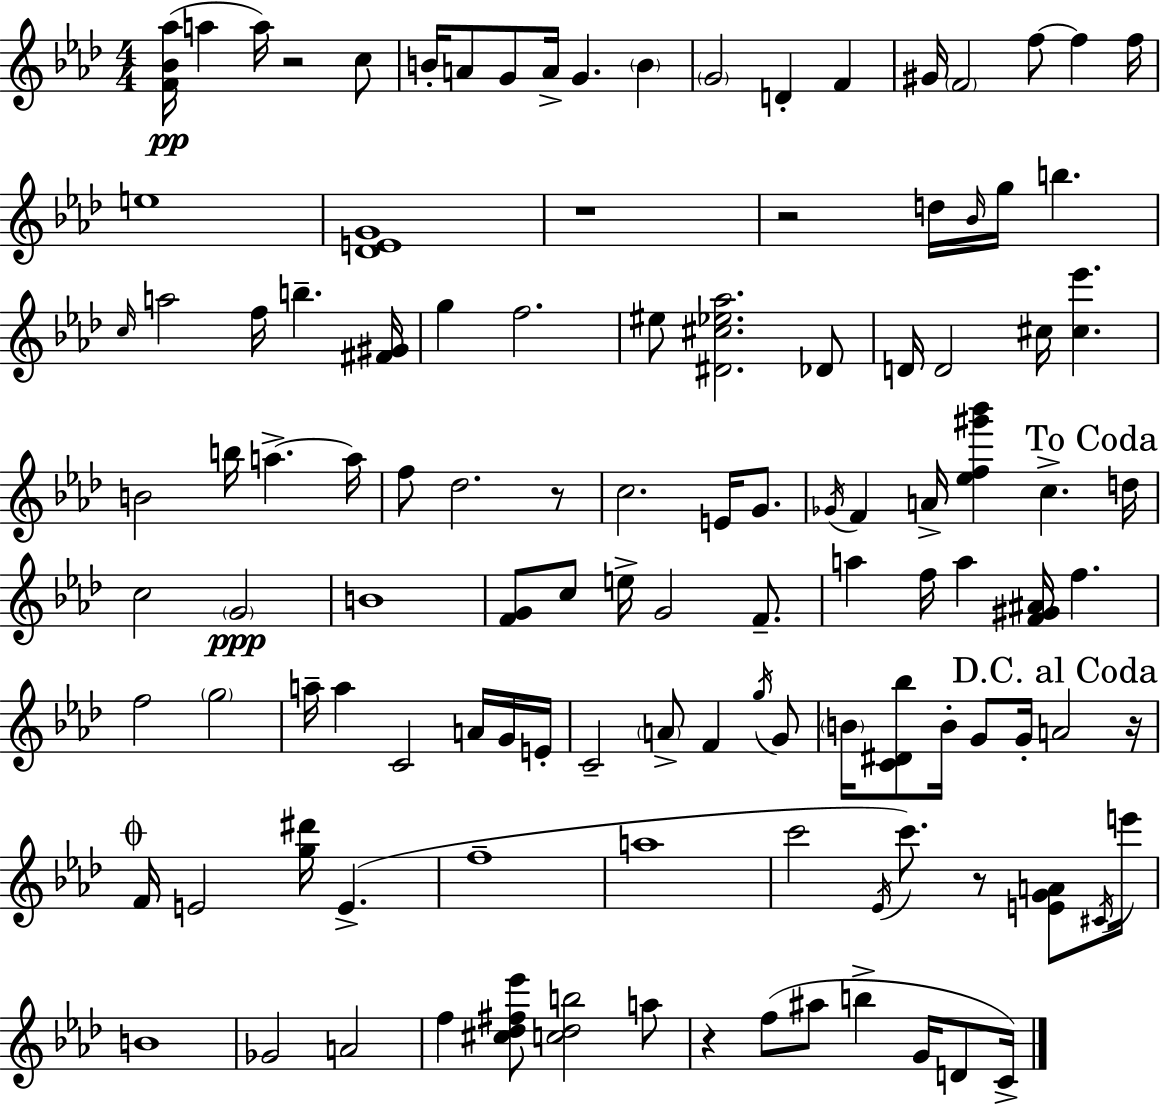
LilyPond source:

{
  \clef treble
  \numericTimeSignature
  \time 4/4
  \key aes \major
  <f' bes' aes''>16(\pp a''4 a''16) r2 c''8 | b'16-. a'8 g'8 a'16-> g'4. \parenthesize b'4 | \parenthesize g'2 d'4-. f'4 | gis'16 \parenthesize f'2 f''8~ f''4 f''16 | \break e''1 | <des' e' g'>1 | r1 | r2 d''16 \grace { bes'16 } g''16 b''4. | \break \grace { c''16 } a''2 f''16 b''4.-- <fis' gis'>16 | g''4 f''2. | eis''8 <dis' cis'' ees'' aes''>2. des'8 | d'16 d'2 cis''16 <cis'' ees'''>4. | \break b'2 b''16 a''4.->~ a''16 | f''8 des''2. r8 | c''2. e'16 g'8. | \acciaccatura { ges'16 } f'4 a'16-> <ees'' f'' gis''' bes'''>4 c''4.-> d''16 | \break \once \override Score.RehearsalMark.break-visibility = #begin-of-line-invisible \once \override Score.RehearsalMark.self-alignment-X = #RIGHT \mark "To Coda" c''2 \parenthesize g'2\ppp | b'1 | <f' g'>8 c''8 e''16-> g'2 f'8.-- | a''4 f''16 a''4 <f' gis' ais'>16 f''4. | \break f''2 \parenthesize g''2 | a''16-- a''4 c'2 a'16 g'16 e'16-. | c'2-- \parenthesize a'8-> f'4 \acciaccatura { g''16 } g'8 | \parenthesize b'16 <c' dis' bes''>8 b'16-. g'8 g'16-. a'2 r16 | \break \once \override Score.RehearsalMark.break-visibility = #begin-of-line-invisible \once \override Score.RehearsalMark.self-alignment-X = #RIGHT \mark "D.C. al Coda" <>^\markup { \musicglyph "scripts.coda" } f'16 e'2 <g'' dis'''>16 e'4.->( | f''1-- | a''1 | c'''2 \acciaccatura { ees'16 }) c'''8. r8 <e' g' a'>8 \acciaccatura { cis'16 } e'''16 | \break b'1 | ges'2 a'2 | f''4 <cis'' des'' fis'' ees'''>8 <c'' des'' b''>2 a''8 | r4 f''8( ais''8 b''4-> g'16 d'8 c'16->) | \break \bar "|."
}